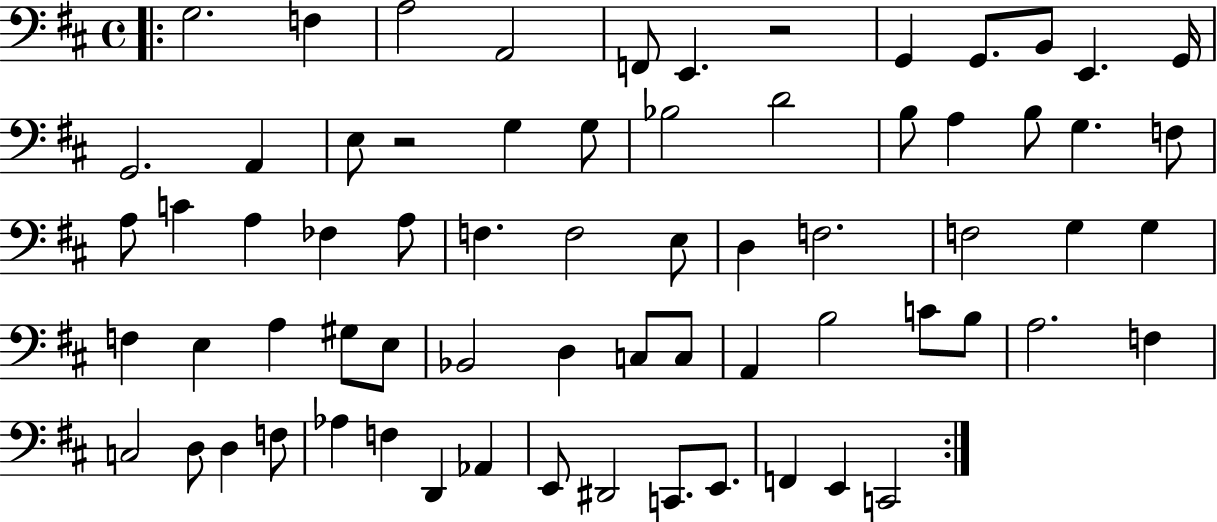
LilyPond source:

{
  \clef bass
  \time 4/4
  \defaultTimeSignature
  \key d \major
  \repeat volta 2 { \bar ".|:" g2. f4 | a2 a,2 | f,8 e,4. r2 | g,4 g,8. b,8 e,4. g,16 | \break g,2. a,4 | e8 r2 g4 g8 | bes2 d'2 | b8 a4 b8 g4. f8 | \break a8 c'4 a4 fes4 a8 | f4. f2 e8 | d4 f2. | f2 g4 g4 | \break f4 e4 a4 gis8 e8 | bes,2 d4 c8 c8 | a,4 b2 c'8 b8 | a2. f4 | \break c2 d8 d4 f8 | aes4 f4 d,4 aes,4 | e,8 dis,2 c,8. e,8. | f,4 e,4 c,2 | \break }
}